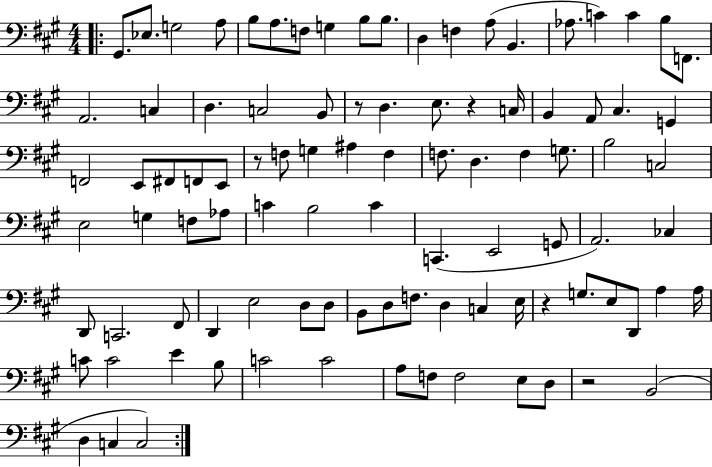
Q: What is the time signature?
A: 4/4